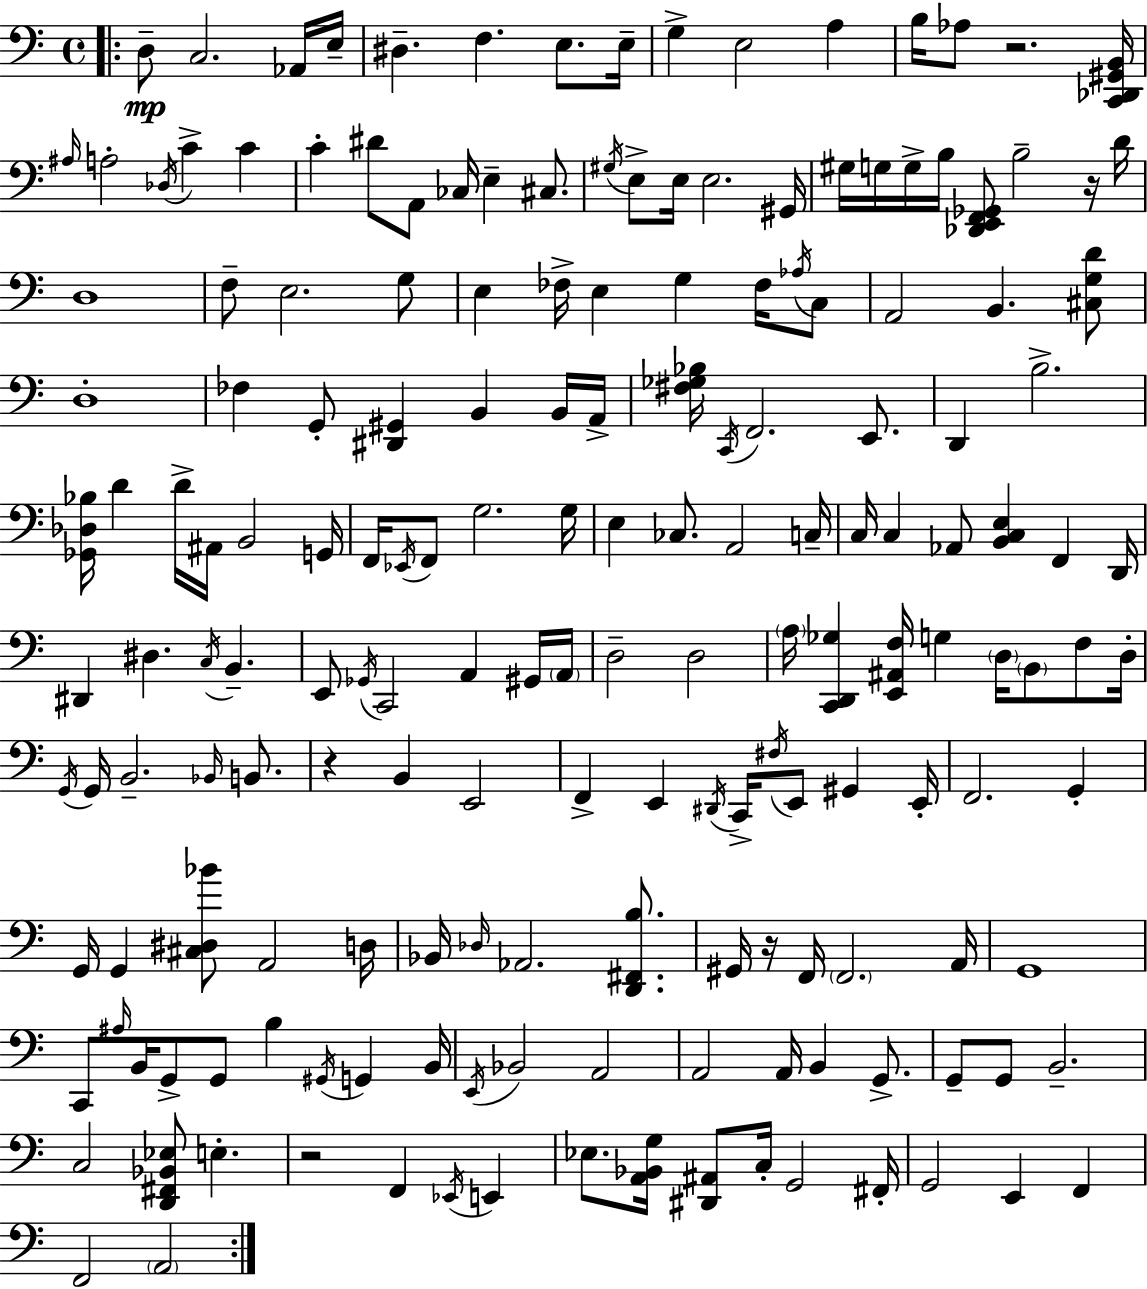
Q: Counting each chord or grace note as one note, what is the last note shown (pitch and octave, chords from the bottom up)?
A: A2